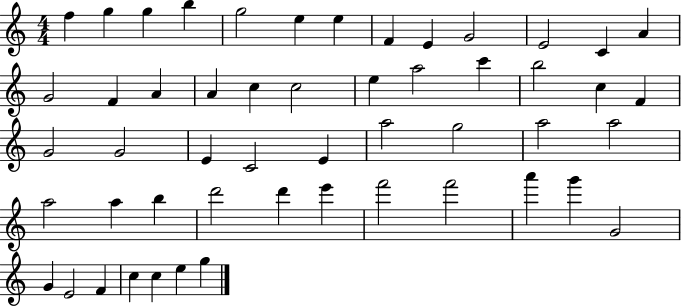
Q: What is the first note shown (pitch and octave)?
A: F5